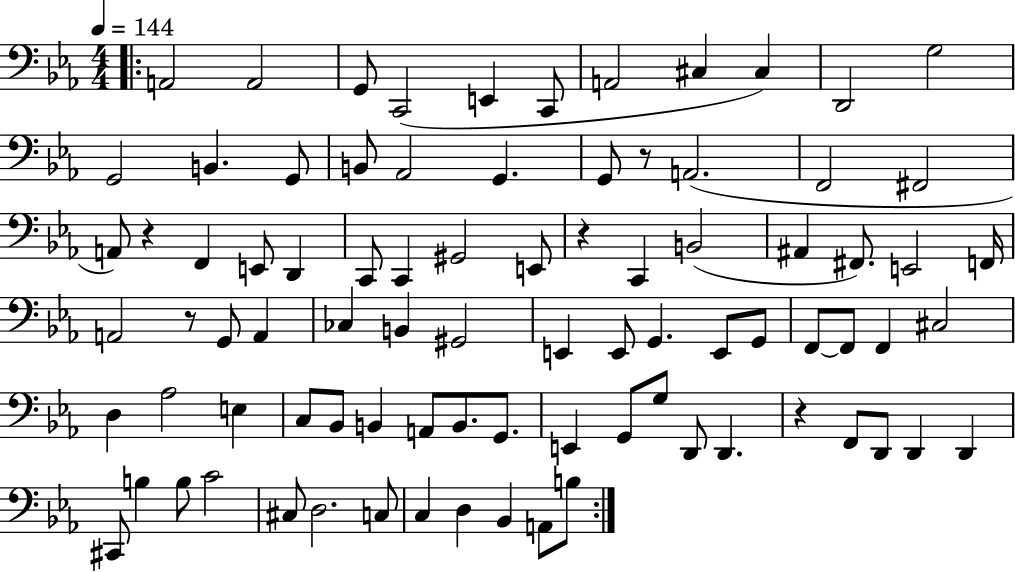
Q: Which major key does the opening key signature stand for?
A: Eb major